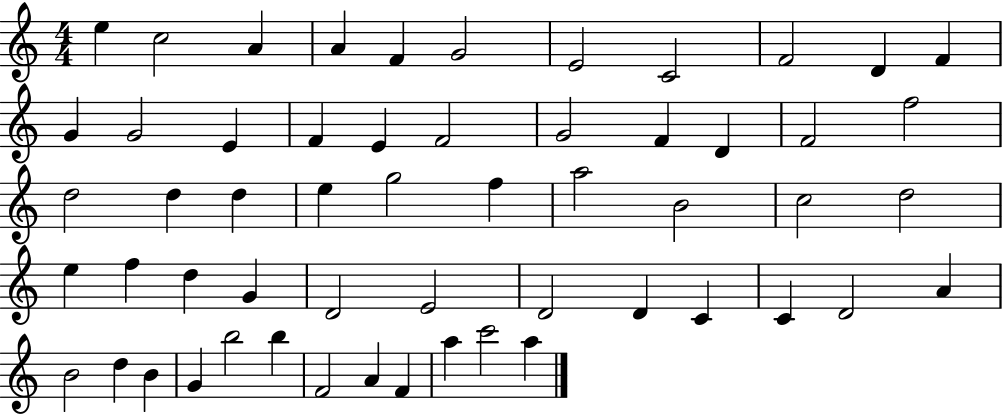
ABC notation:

X:1
T:
M:4/4
L:1/8
K:C
e2 c4 A2 | A2 F2 G4 | E4 C4 | F4 D2 F2 |
G2 G4 E2 | F2 E2 F4 | G4 F2 D2 | F4 f4 |
d4 d2 d2 | e2 g4 f2 | a4 B4 | c4 d4 |
e2 f2 d2 G2 | D4 E4 | D4 D2 C2 | C2 D4 A2 |
B4 d2 B2 | G2 b4 b2 | F4 A2 F2 | a2 c'4 a2 |]